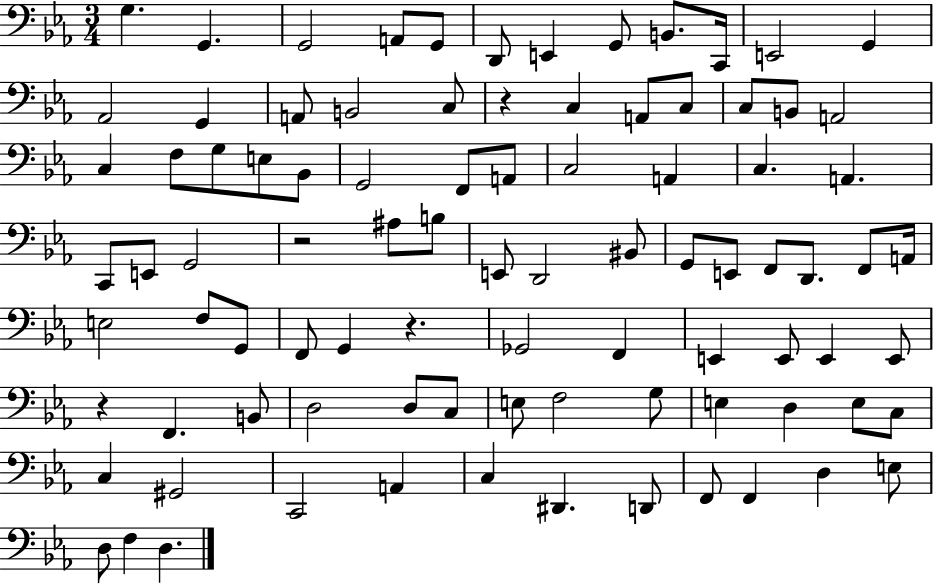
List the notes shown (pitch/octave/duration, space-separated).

G3/q. G2/q. G2/h A2/e G2/e D2/e E2/q G2/e B2/e. C2/s E2/h G2/q Ab2/h G2/q A2/e B2/h C3/e R/q C3/q A2/e C3/e C3/e B2/e A2/h C3/q F3/e G3/e E3/e Bb2/e G2/h F2/e A2/e C3/h A2/q C3/q. A2/q. C2/e E2/e G2/h R/h A#3/e B3/e E2/e D2/h B#2/e G2/e E2/e F2/e D2/e. F2/e A2/s E3/h F3/e G2/e F2/e G2/q R/q. Gb2/h F2/q E2/q E2/e E2/q E2/e R/q F2/q. B2/e D3/h D3/e C3/e E3/e F3/h G3/e E3/q D3/q E3/e C3/e C3/q G#2/h C2/h A2/q C3/q D#2/q. D2/e F2/e F2/q D3/q E3/e D3/e F3/q D3/q.